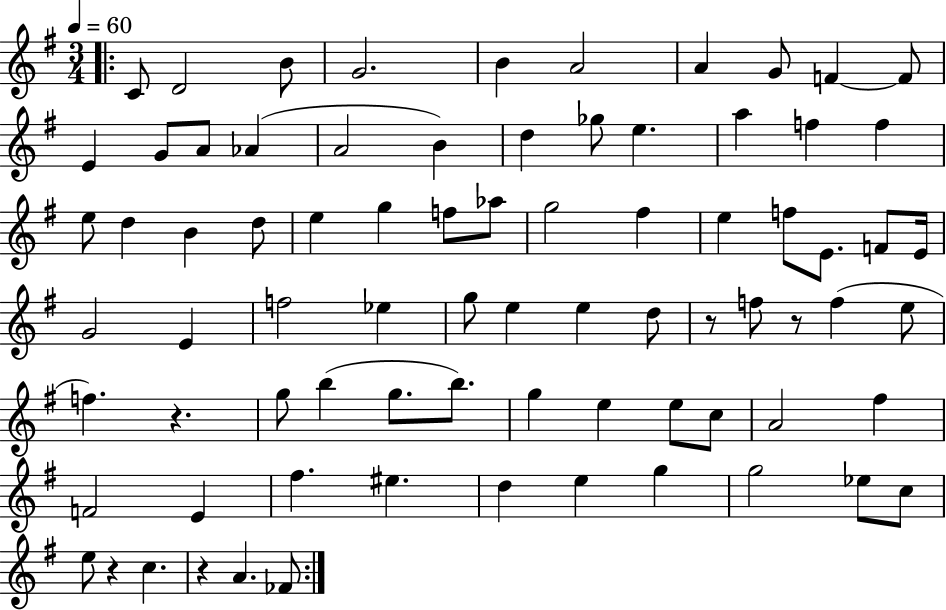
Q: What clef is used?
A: treble